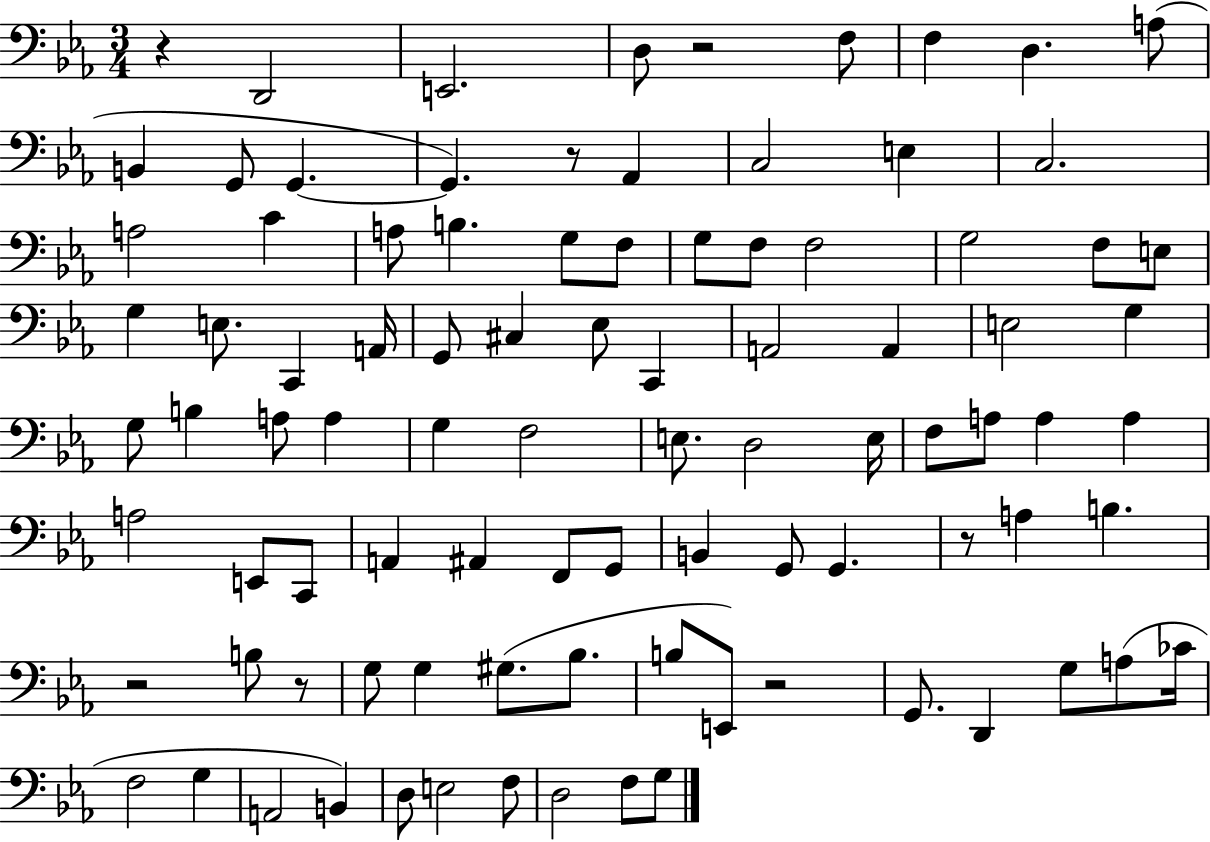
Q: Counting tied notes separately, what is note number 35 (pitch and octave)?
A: C2